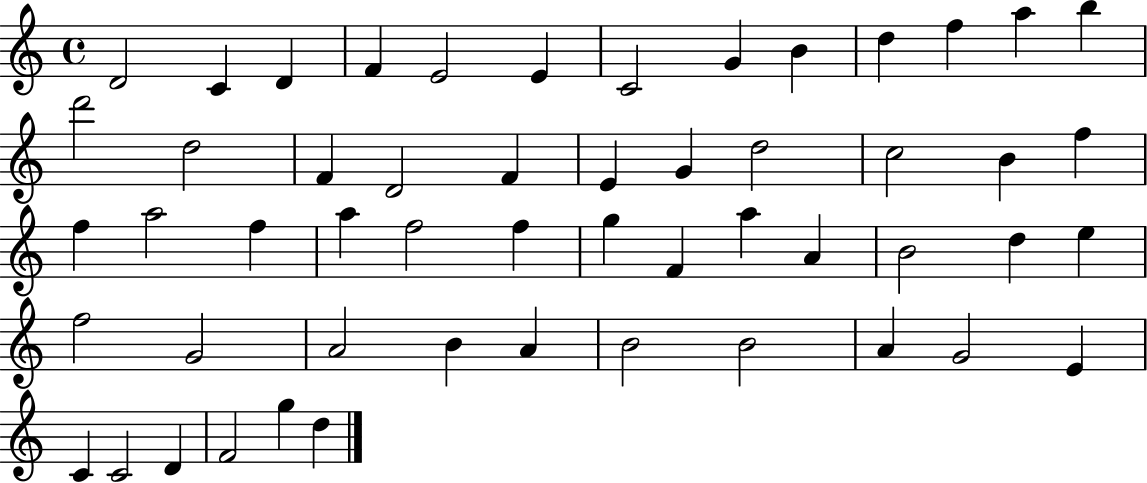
X:1
T:
M:C
L:1/8
K:C
D4 C2 D2 | F2 E4 E2 | C4 G2 B2 | d2 f2 a2 b2 |
d'4 d4 | F2 D4 F2 | E2 G2 d4 | c4 B2 f2 |
f2 a4 f2 | a2 f4 f2 | g2 F2 a2 A2 | B4 d2 e2 |
f4 G4 | A4 B2 A2 | B4 B4 | A2 G4 E2 |
C2 C4 D2 | F4 g2 d2 |]